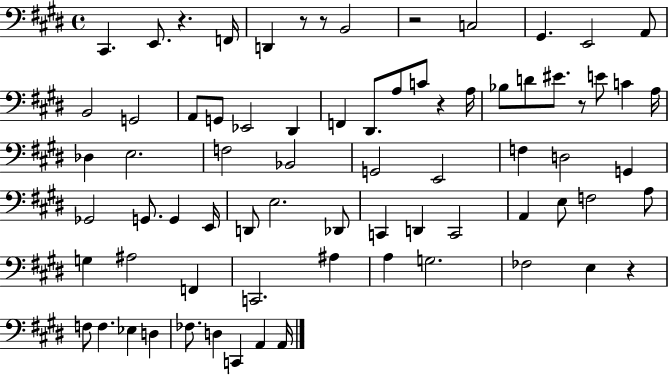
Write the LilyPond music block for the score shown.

{
  \clef bass
  \time 4/4
  \defaultTimeSignature
  \key e \major
  cis,4. e,8. r4. f,16 | d,4 r8 r8 b,2 | r2 c2 | gis,4. e,2 a,8 | \break b,2 g,2 | a,8 g,8 ees,2 dis,4 | f,4 dis,8. a8 c'8 r4 a16 | bes8 d'8 eis'8. r8 e'8 c'4 a16 | \break des4 e2. | f2 bes,2 | g,2 e,2 | f4 d2 g,4 | \break ges,2 g,8. g,4 e,16 | d,8 e2. des,8 | c,4 d,4 c,2 | a,4 e8 f2 a8 | \break g4 ais2 f,4 | c,2. ais4 | a4 g2. | fes2 e4 r4 | \break f8 f4. ees4 d4 | fes8. d4 c,4 a,4 a,16 | \bar "|."
}